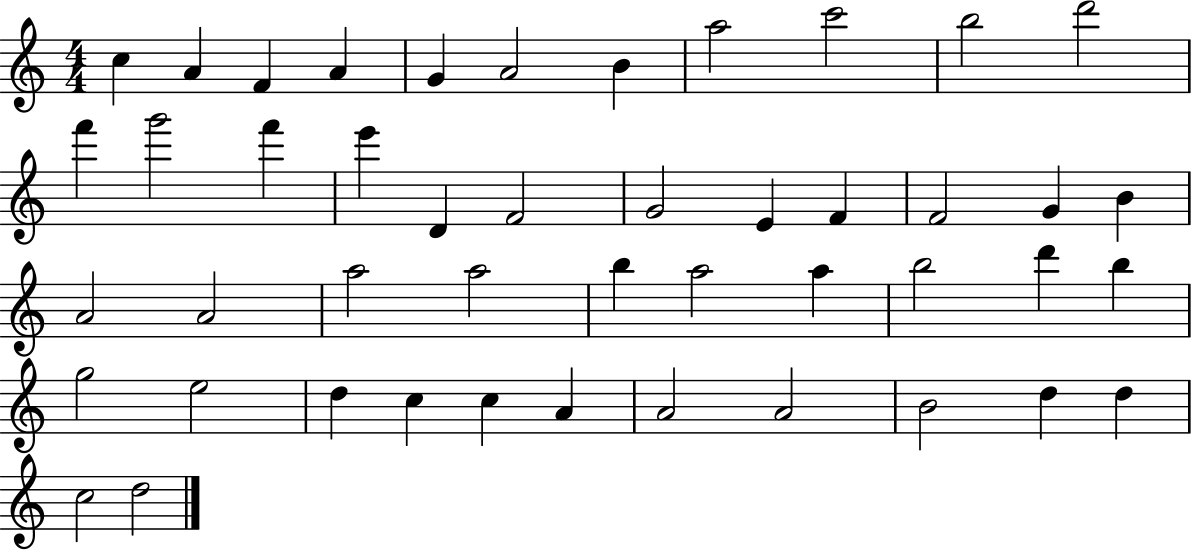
{
  \clef treble
  \numericTimeSignature
  \time 4/4
  \key c \major
  c''4 a'4 f'4 a'4 | g'4 a'2 b'4 | a''2 c'''2 | b''2 d'''2 | \break f'''4 g'''2 f'''4 | e'''4 d'4 f'2 | g'2 e'4 f'4 | f'2 g'4 b'4 | \break a'2 a'2 | a''2 a''2 | b''4 a''2 a''4 | b''2 d'''4 b''4 | \break g''2 e''2 | d''4 c''4 c''4 a'4 | a'2 a'2 | b'2 d''4 d''4 | \break c''2 d''2 | \bar "|."
}